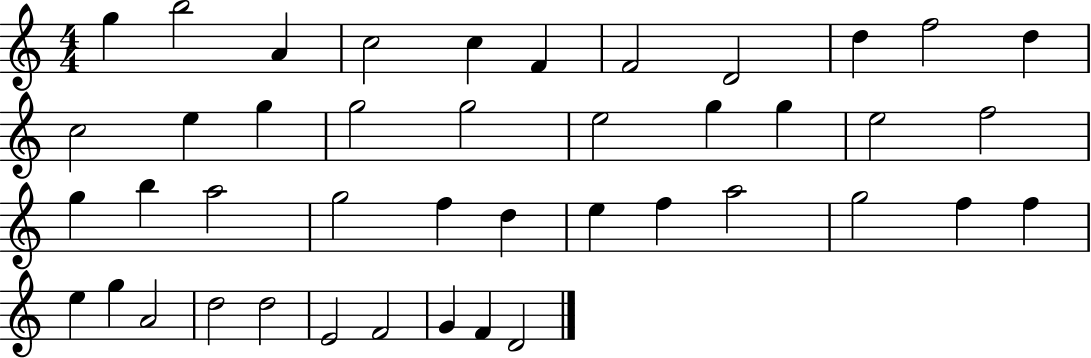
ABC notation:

X:1
T:
M:4/4
L:1/8
K:C
g2 b4 A2 | c4 c2 F2 | F4 D4 | d2 f4 d2 |
c4 e2 g2 | g4 g4 | e4 g2 g2 | e4 f4 |
g2 b2 a4 | g4 f2 d2 | e2 f2 a4 | g4 f2 f2 |
e2 g2 A4 | d4 d4 | E4 F4 | G2 F2 D4 |]